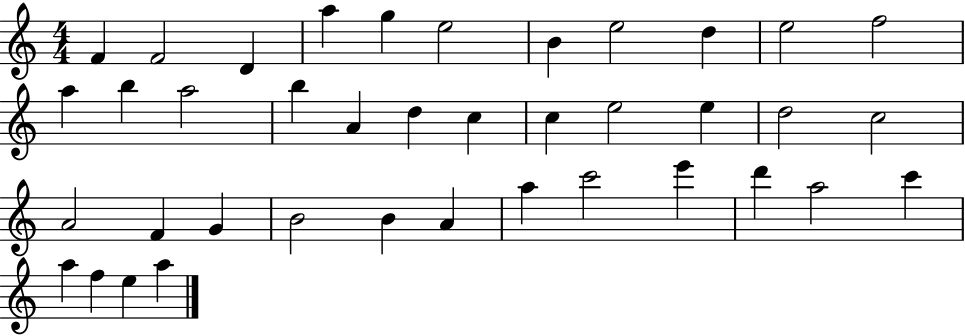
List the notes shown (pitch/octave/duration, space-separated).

F4/q F4/h D4/q A5/q G5/q E5/h B4/q E5/h D5/q E5/h F5/h A5/q B5/q A5/h B5/q A4/q D5/q C5/q C5/q E5/h E5/q D5/h C5/h A4/h F4/q G4/q B4/h B4/q A4/q A5/q C6/h E6/q D6/q A5/h C6/q A5/q F5/q E5/q A5/q